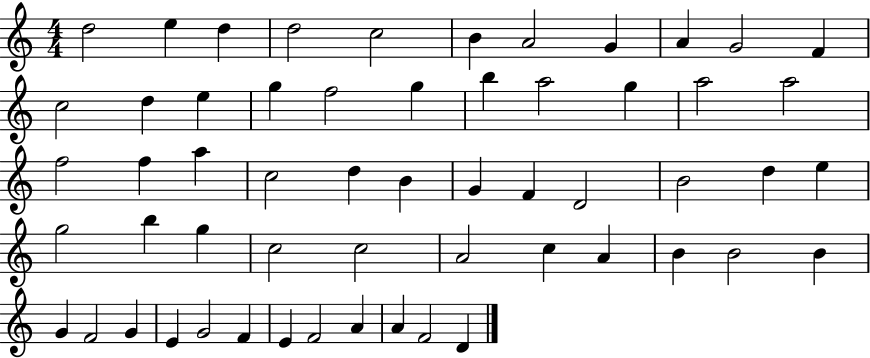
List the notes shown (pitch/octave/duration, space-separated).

D5/h E5/q D5/q D5/h C5/h B4/q A4/h G4/q A4/q G4/h F4/q C5/h D5/q E5/q G5/q F5/h G5/q B5/q A5/h G5/q A5/h A5/h F5/h F5/q A5/q C5/h D5/q B4/q G4/q F4/q D4/h B4/h D5/q E5/q G5/h B5/q G5/q C5/h C5/h A4/h C5/q A4/q B4/q B4/h B4/q G4/q F4/h G4/q E4/q G4/h F4/q E4/q F4/h A4/q A4/q F4/h D4/q